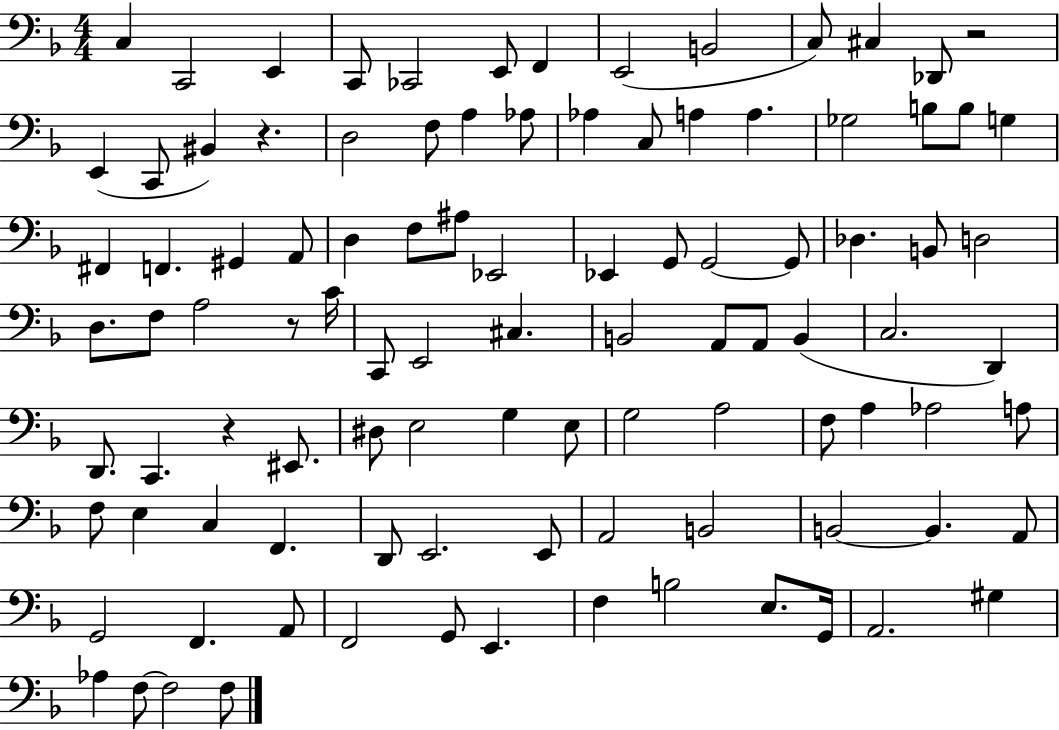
X:1
T:
M:4/4
L:1/8
K:F clef=bass
C,2 C,,4 E,,2 | C,, _C,,4 E,, F,,2 | (E,,4 =B,,4 | C,) ^C,2 _D,, z4 |
(E,,2 C,, ^B,,2) z3 | D,4 F, A,2 _A, | _A,2 C, =A,2 =A,3 | _G,4 =B, =B, =G,2 |
^F,,2 =F,,3 ^G,,2 A,, | D,2 F, ^A, _E,,4 | _E,,2 G,, G,,4- G,, | _D,3 =B,, =D,4 |
D,3/2 F, A,4 z C/2 | C,, E,,4 ^C,3 | =B,,4 A,, A,, (=B,,2 | C,6 D,,2) |
D,,3/2 C,,3 z2 ^E,,3/2 | ^D, E,4 G,2 E, | G,4 A,4 | F, A,2 _A,4 =A, |
F, E,2 C,2 F,,3 | D,, E,,6 E,, | A,,4 =B,,4 | =B,,4- =B,,3 A,, |
G,,4 F,,3 A,, | F,,4 G,, E,,3 | F,2 =B,4 E,3/2 G,,/2 | A,,6 ^G,2 |
_A,2 F,- F,4 F, |]